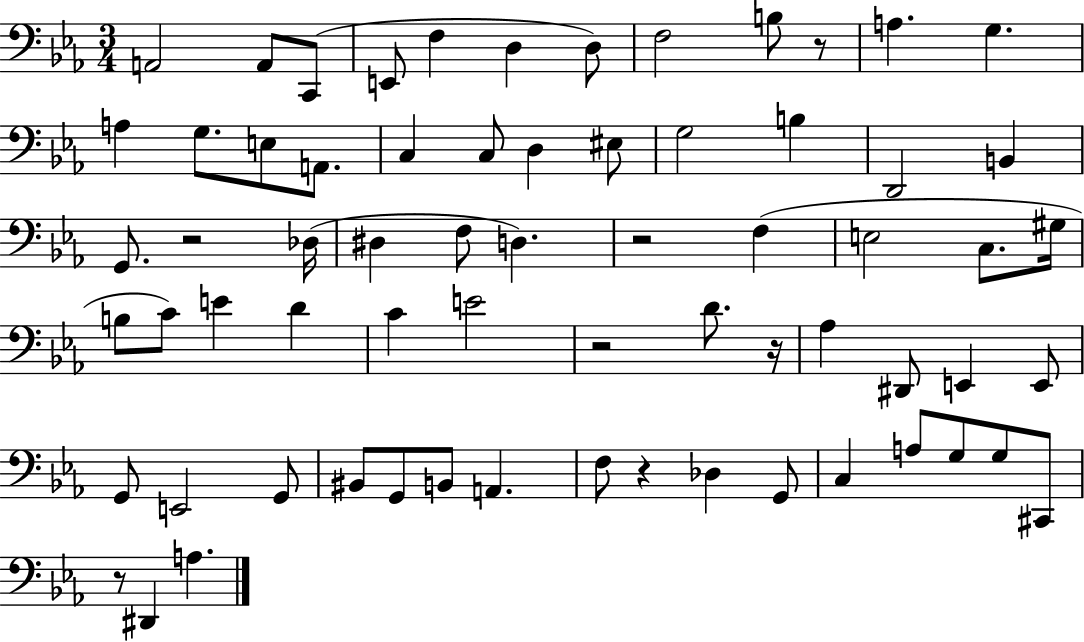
{
  \clef bass
  \numericTimeSignature
  \time 3/4
  \key ees \major
  a,2 a,8 c,8( | e,8 f4 d4 d8) | f2 b8 r8 | a4. g4. | \break a4 g8. e8 a,8. | c4 c8 d4 eis8 | g2 b4 | d,2 b,4 | \break g,8. r2 des16( | dis4 f8 d4.) | r2 f4( | e2 c8. gis16 | \break b8 c'8) e'4 d'4 | c'4 e'2 | r2 d'8. r16 | aes4 dis,8 e,4 e,8 | \break g,8 e,2 g,8 | bis,8 g,8 b,8 a,4. | f8 r4 des4 g,8 | c4 a8 g8 g8 cis,8 | \break r8 dis,4 a4. | \bar "|."
}